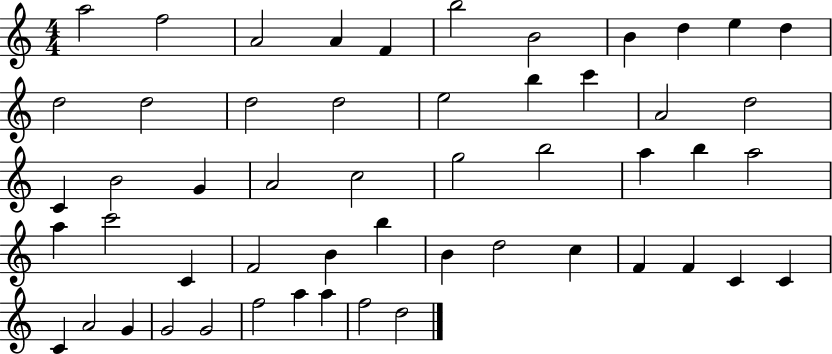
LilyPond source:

{
  \clef treble
  \numericTimeSignature
  \time 4/4
  \key c \major
  a''2 f''2 | a'2 a'4 f'4 | b''2 b'2 | b'4 d''4 e''4 d''4 | \break d''2 d''2 | d''2 d''2 | e''2 b''4 c'''4 | a'2 d''2 | \break c'4 b'2 g'4 | a'2 c''2 | g''2 b''2 | a''4 b''4 a''2 | \break a''4 c'''2 c'4 | f'2 b'4 b''4 | b'4 d''2 c''4 | f'4 f'4 c'4 c'4 | \break c'4 a'2 g'4 | g'2 g'2 | f''2 a''4 a''4 | f''2 d''2 | \break \bar "|."
}